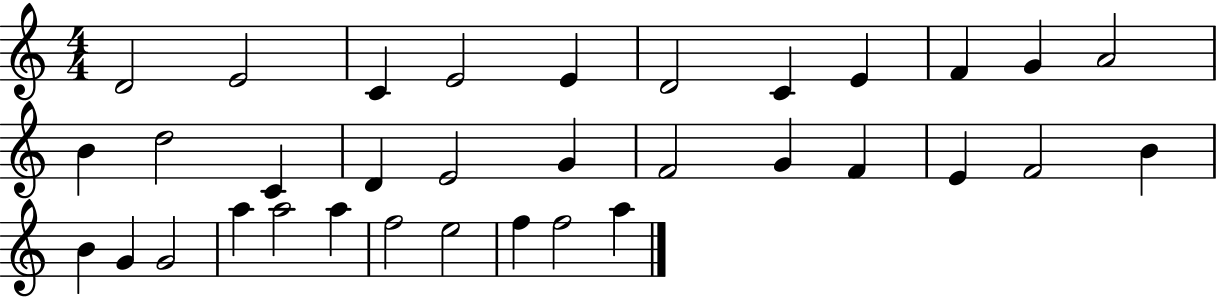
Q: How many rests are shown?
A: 0